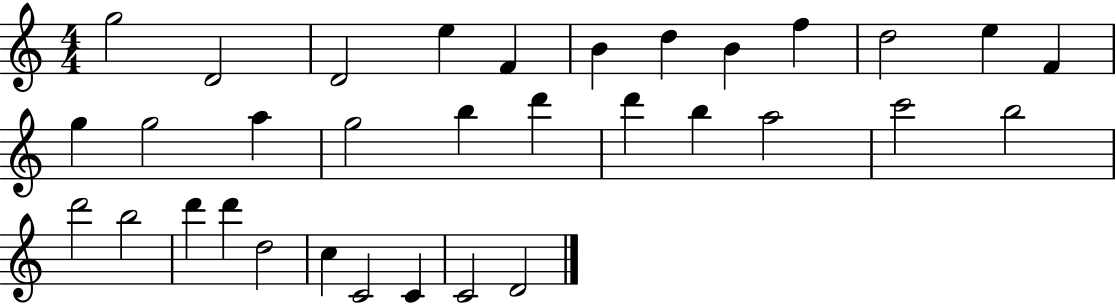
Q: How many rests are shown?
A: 0